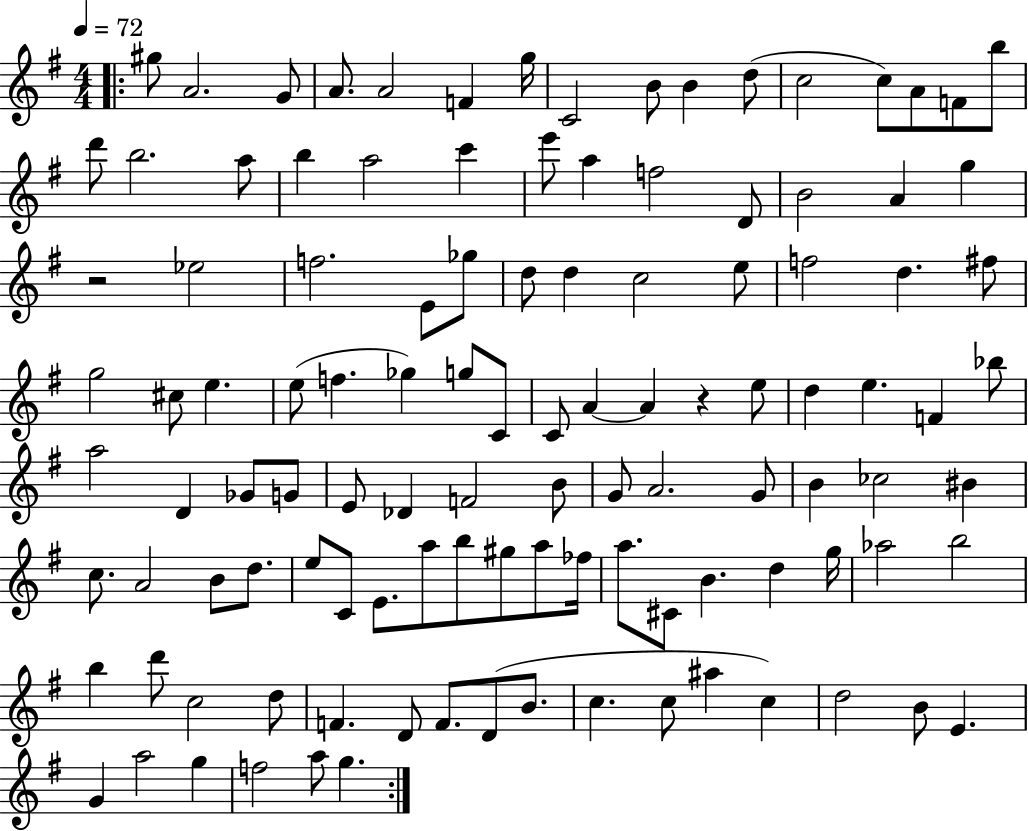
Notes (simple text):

G#5/e A4/h. G4/e A4/e. A4/h F4/q G5/s C4/h B4/e B4/q D5/e C5/h C5/e A4/e F4/e B5/e D6/e B5/h. A5/e B5/q A5/h C6/q E6/e A5/q F5/h D4/e B4/h A4/q G5/q R/h Eb5/h F5/h. E4/e Gb5/e D5/e D5/q C5/h E5/e F5/h D5/q. F#5/e G5/h C#5/e E5/q. E5/e F5/q. Gb5/q G5/e C4/e C4/e A4/q A4/q R/q E5/e D5/q E5/q. F4/q Bb5/e A5/h D4/q Gb4/e G4/e E4/e Db4/q F4/h B4/e G4/e A4/h. G4/e B4/q Cb5/h B#4/q C5/e. A4/h B4/e D5/e. E5/e C4/e E4/e. A5/e B5/e G#5/e A5/e Fb5/s A5/e. C#4/e B4/q. D5/q G5/s Ab5/h B5/h B5/q D6/e C5/h D5/e F4/q. D4/e F4/e. D4/e B4/e. C5/q. C5/e A#5/q C5/q D5/h B4/e E4/q. G4/q A5/h G5/q F5/h A5/e G5/q.